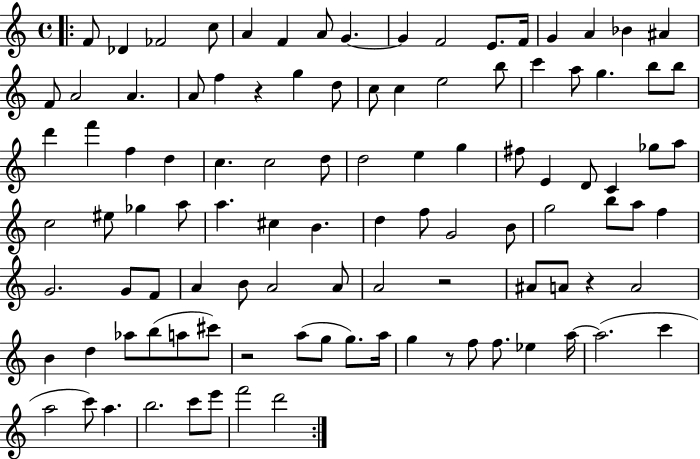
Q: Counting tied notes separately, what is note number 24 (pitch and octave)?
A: C5